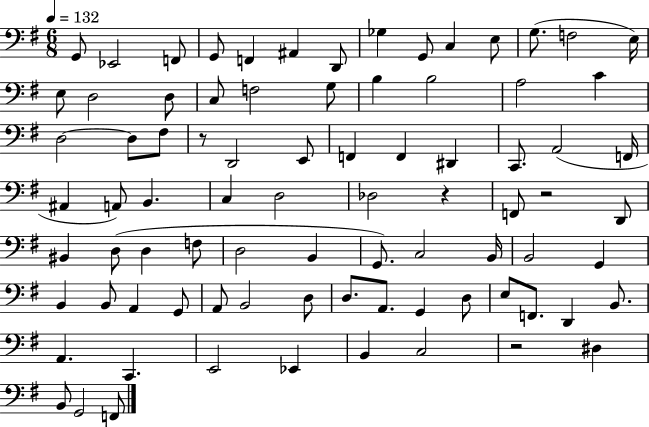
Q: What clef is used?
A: bass